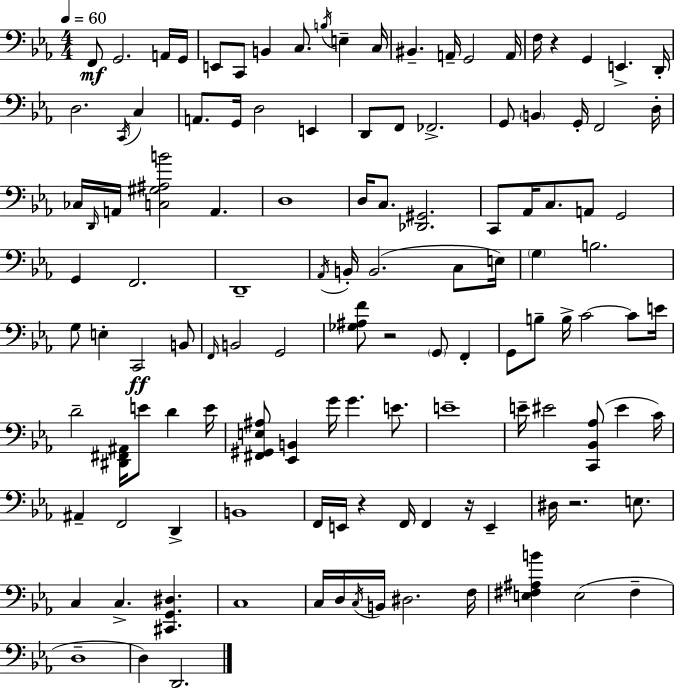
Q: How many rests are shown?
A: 5